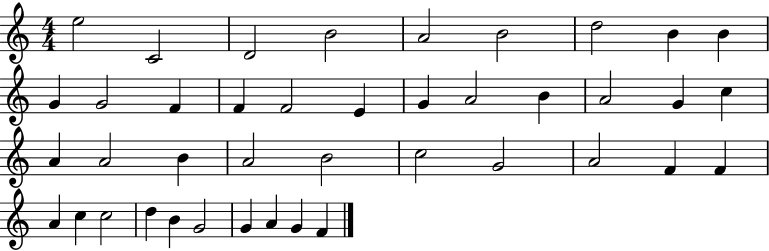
E5/h C4/h D4/h B4/h A4/h B4/h D5/h B4/q B4/q G4/q G4/h F4/q F4/q F4/h E4/q G4/q A4/h B4/q A4/h G4/q C5/q A4/q A4/h B4/q A4/h B4/h C5/h G4/h A4/h F4/q F4/q A4/q C5/q C5/h D5/q B4/q G4/h G4/q A4/q G4/q F4/q